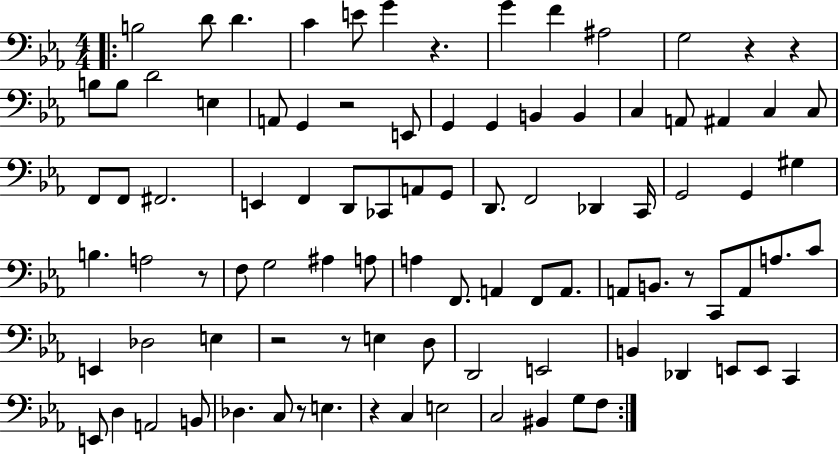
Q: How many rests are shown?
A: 10